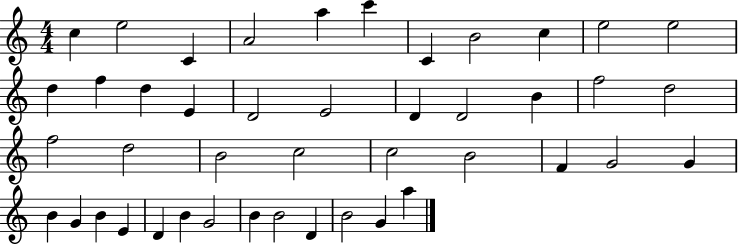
X:1
T:
M:4/4
L:1/8
K:C
c2 e4 C2 | A4 a2 c'2 | C2 B4 c2 | e4 e4 |
d2 f2 d2 E2 | D4 E4 | D2 D4 B2 | f4 d4 |
f4 d4 | B4 c4 | c4 B4 | F2 G4 G2 |
B2 G2 B2 E2 | D2 B2 G4 | B2 B4 D2 | B4 G2 a2 |]